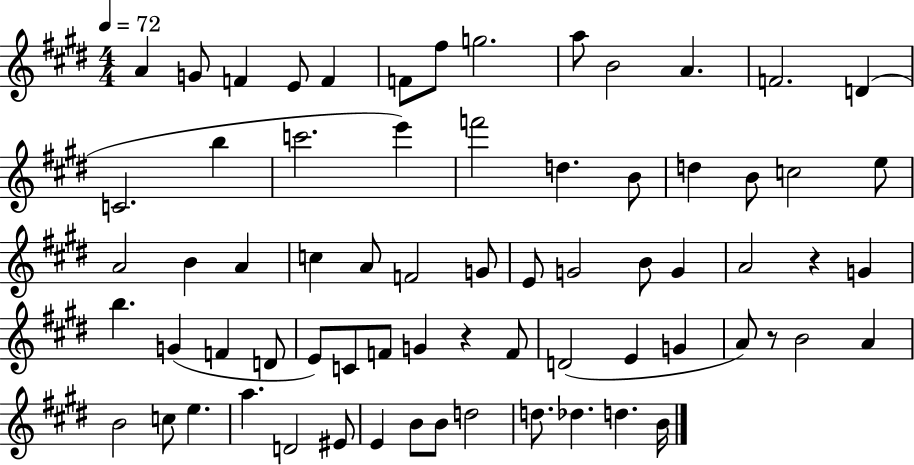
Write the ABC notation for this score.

X:1
T:
M:4/4
L:1/8
Q:1/4=72
K:E
A2 =G =F2 E =F2 | =F ^f =g6 | a B4 A3 | =F6 (=D2 |
=C6 b2 | =c'6 e'2) | =f'4 =d3 B | =d2 B =c4 e |
A4 B2 A2 | =c2 A =F4 =G | E =G4 B =G2 | A4 z2 =G2 |
b3 (=G2 =F2 =D | E) =C =F =G2 z2 =F | (=D4 E2 =G2 | A) z B4 A2 |
B4 =c e3 | a3 =D4 ^E | E2 B B =d4 | =d3/2 _d3 =d3 B/2 |]